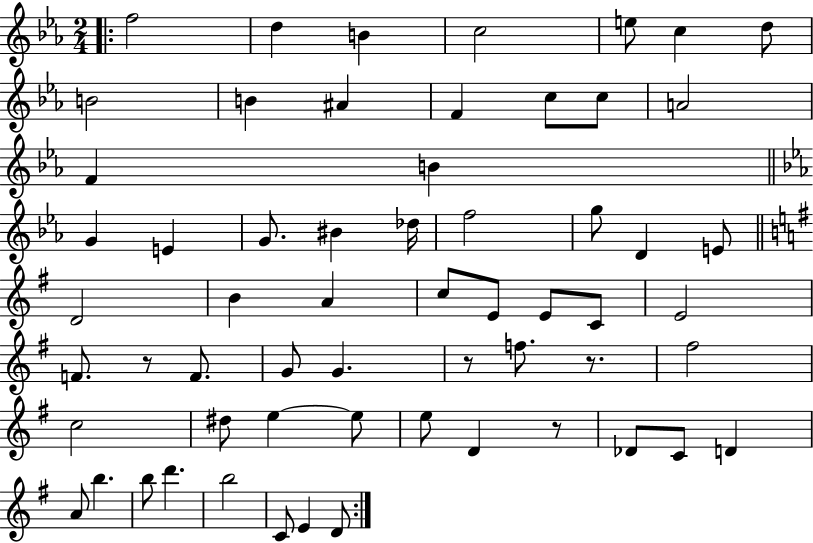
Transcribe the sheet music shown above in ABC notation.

X:1
T:
M:2/4
L:1/8
K:Eb
|: f4 | d2 =B2 | c4 | =e c2 d |
=B4 | =B2 ^A2 | F2 c c | =A4 |
F2 =B2 ||
K:Cm
G2 =E2 | G3/2 ^B2 _d/2 | f4 | g D2 =E ||
K:G
D4 | B2 A2 | c E E C | E4 |
=F3/2 z =F3/2 | G G3 | z =f3/2 z3/2 | f4 |
c4 | ^d e2- e | e D2 z | _D C =D2 |
A b3 | b d'3 | b4 | C E2 D :|